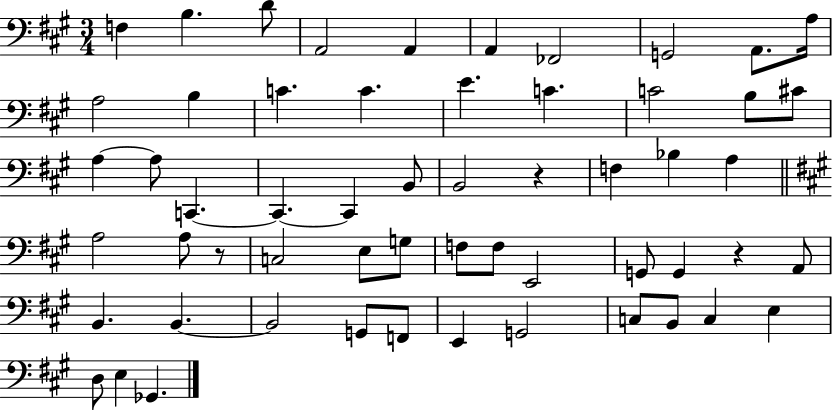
F3/q B3/q. D4/e A2/h A2/q A2/q Fb2/h G2/h A2/e. A3/s A3/h B3/q C4/q. C4/q. E4/q. C4/q. C4/h B3/e C#4/e A3/q A3/e C2/q. C2/q. C2/q B2/e B2/h R/q F3/q Bb3/q A3/q A3/h A3/e R/e C3/h E3/e G3/e F3/e F3/e E2/h G2/e G2/q R/q A2/e B2/q. B2/q. B2/h G2/e F2/e E2/q G2/h C3/e B2/e C3/q E3/q D3/e E3/q Gb2/q.